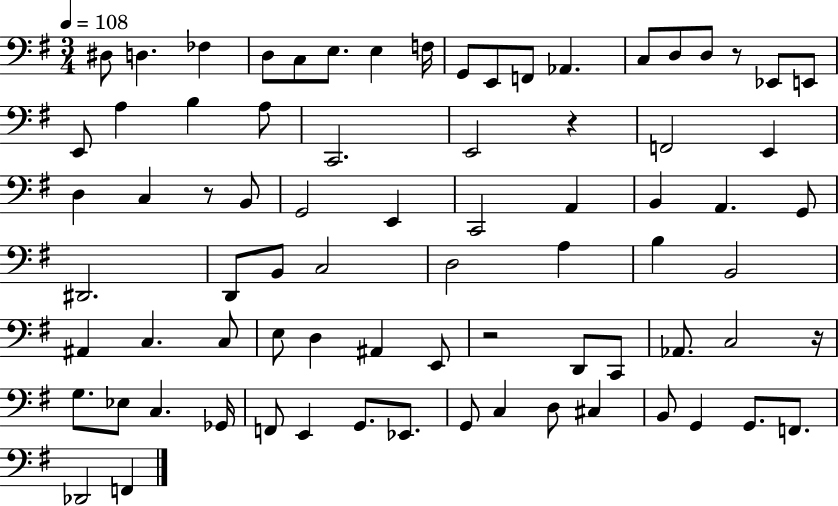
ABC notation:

X:1
T:
M:3/4
L:1/8
Q:1/4=108
K:G clef=bass
^D, =D,3 _F,2 | D, C, E,3/2 E,2 =F,/2 | G,, E,, =F,, _A,,3 | C, D, D, z _E,, =E,, |
E,, A,2 B,2 A, | C,,6 | E,,4 z2 | =F,,4 E,,2 |
D,2 C,2 z B,, | G,,4 E,,2 | C,,4 A,,2 | B,,2 A,,3 G,, |
^D,,6 | D,, B,, C,4 | D,4 A,2 | B,2 B,,4 |
^A,,2 C,3 C, | E, D,2 ^A,,2 E,, | z4 D,, C,, | _A,,3/2 C,4 z/2 |
G,3/2 _E, C,3 _G,,/2 | =F,, E,,2 G,,3/2 _E,,3/2 | G,, C,2 D, ^C,2 | B,, G,,2 G,,3/2 =F,,3/2 |
_D,,4 =F,,2 |]